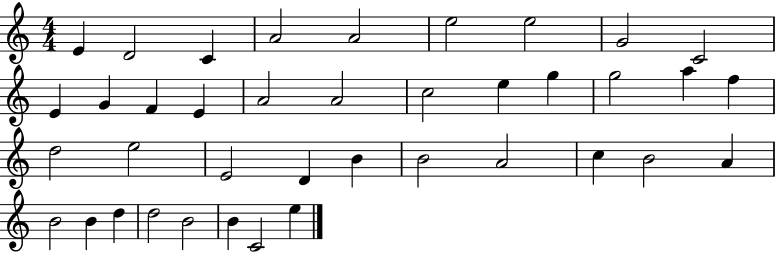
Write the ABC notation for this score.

X:1
T:
M:4/4
L:1/8
K:C
E2 D4 C2 | A4 A4 | e4 e4 | G4 C4 |
E2 G2 F2 E2 | A4 A4 | c4 e2 g2 | g4 a2 f2 |
d4 e4 | E4 D2 B2 | B4 A4 | c2 B4 A2 |
B4 B2 d2 | d4 B4 | B2 C4 e2 |]